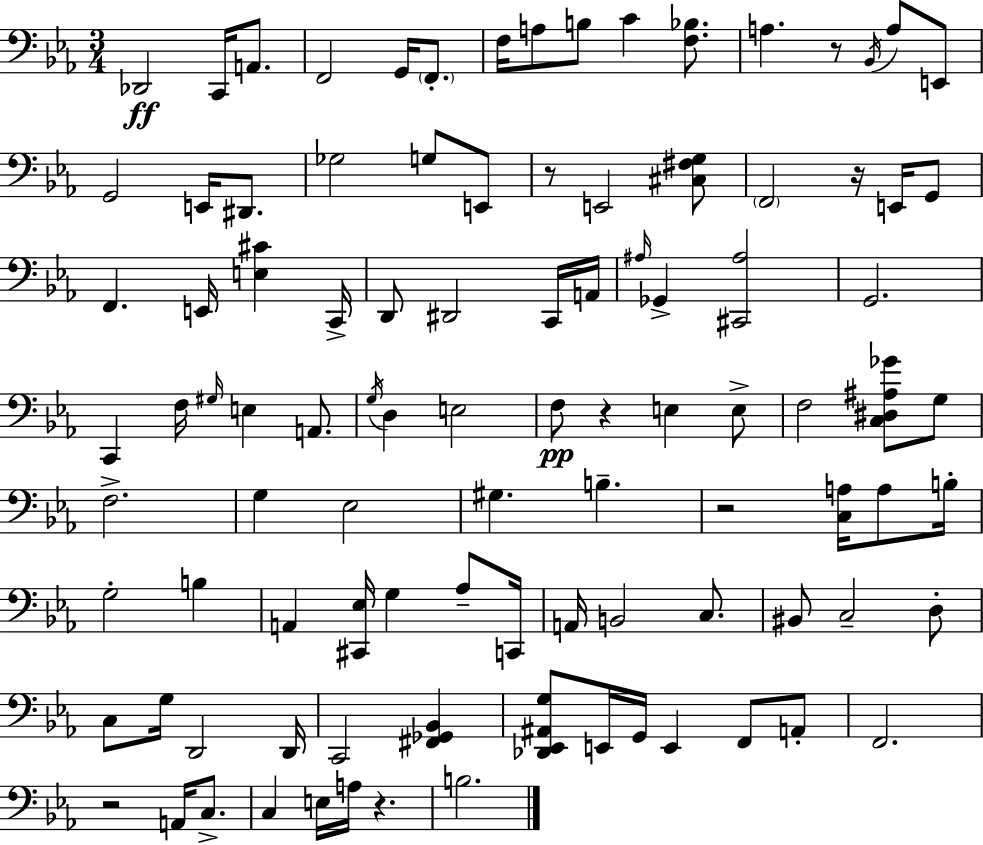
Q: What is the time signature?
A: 3/4